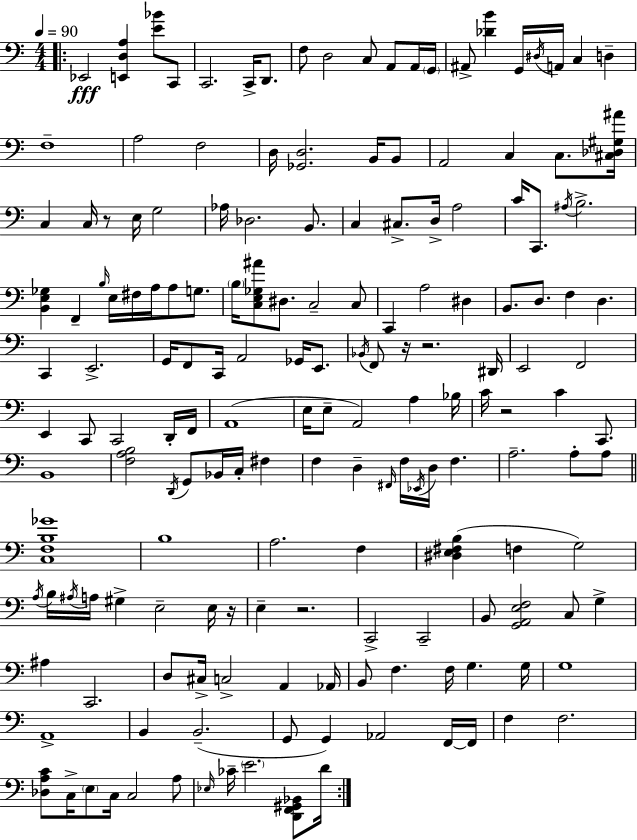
{
  \clef bass
  \numericTimeSignature
  \time 4/4
  \key a \minor
  \tempo 4 = 90
  \repeat volta 2 { \bar ".|:" ees,2\fff <e, d a>4 <e' bes'>8 c,8 | c,2. c,16-> d,8. | f8 d2 c8 a,8 a,16 \parenthesize g,16 | ais,8-> <des' b'>4 g,16 \acciaccatura { dis16 } a,16 c4 d4-- | \break f1-- | a2 f2 | d16 <ges, d>2. b,16 b,8 | a,2 c4 c8. <cis des gis ais'>16 | \break c4 c16 r8 e16 g2 | aes16 des2. b,8. | c4 cis8.-> d16-> a2 | c'16 c,8. \acciaccatura { ais16 } b2.-> | \break <b, e ges>4 f,4-- \grace { b16 } e16 fis16 a16 a8 g8. | \parenthesize b16 <c e ges ais'>8 dis8. c2-- c8 | c,4 a2 dis4 | b,8. d8. f4 d4. | \break c,4 e,2.-> | g,16 f,8 c,16 a,2 ges,16 e,8. | \acciaccatura { bes,16 } f,8 r16 r2. dis,16 | e,2 f,2 | \break e,4 c,8 c,2 d,16-. f,16 | a,1( | e16 e8-- a,2) a4 bes16 | c'16 r2 c'4 c,8. | \break b,1 | <f a b>2 \acciaccatura { d,16 } g,8 bes,16 c16-. fis4 | f4 d4-- \grace { fis,16 } f16 \acciaccatura { ees,16 } d16 f4. | a2.-- a8-. a8 | \break \bar "||" \break \key c \major <c f b ges'>1 | b1 | a2. f4 | <dis e fis b>4( f4 g2) | \break \acciaccatura { a16 } b16 \acciaccatura { ais16 } a16 gis4-> e2-- e16 r16 | e4-- r2. | c,2-> c,2-- | b,8 <g, a, e f>2 c8 g4-> | \break ais4 c,2. | d8 cis16-> c2-> a,4 aes,16 | b,8 f4. f16 g4. g16 | g1 | \break a,1-> | b,4 b,2.--( | g,8 g,4) aes,2 f,16~ f,16 | f4 f2. | \break <des a c'>8 c16-> \parenthesize e8 c16 c2 a8 | \grace { ees16 } ces'16-- \parenthesize e'2. <d, f, gis, bes,>8 d'16 | }
}